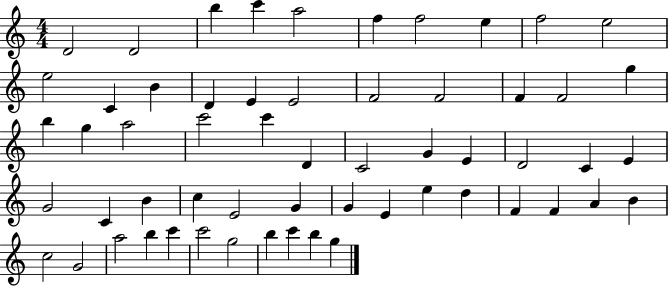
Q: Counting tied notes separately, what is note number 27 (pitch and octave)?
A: D4